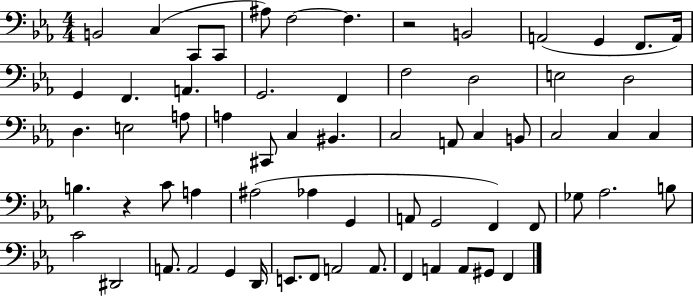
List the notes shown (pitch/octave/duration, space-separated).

B2/h C3/q C2/e C2/e A#3/e F3/h F3/q. R/h B2/h A2/h G2/q F2/e. A2/s G2/q F2/q. A2/q. G2/h. F2/q F3/h D3/h E3/h D3/h D3/q. E3/h A3/e A3/q C#2/e C3/q B#2/q. C3/h A2/e C3/q B2/e C3/h C3/q C3/q B3/q. R/q C4/e A3/q A#3/h Ab3/q G2/q A2/e G2/h F2/q F2/e Gb3/e Ab3/h. B3/e C4/h D#2/h A2/e. A2/h G2/q D2/s E2/e. F2/e A2/h A2/e. F2/q A2/q A2/e G#2/e F2/q